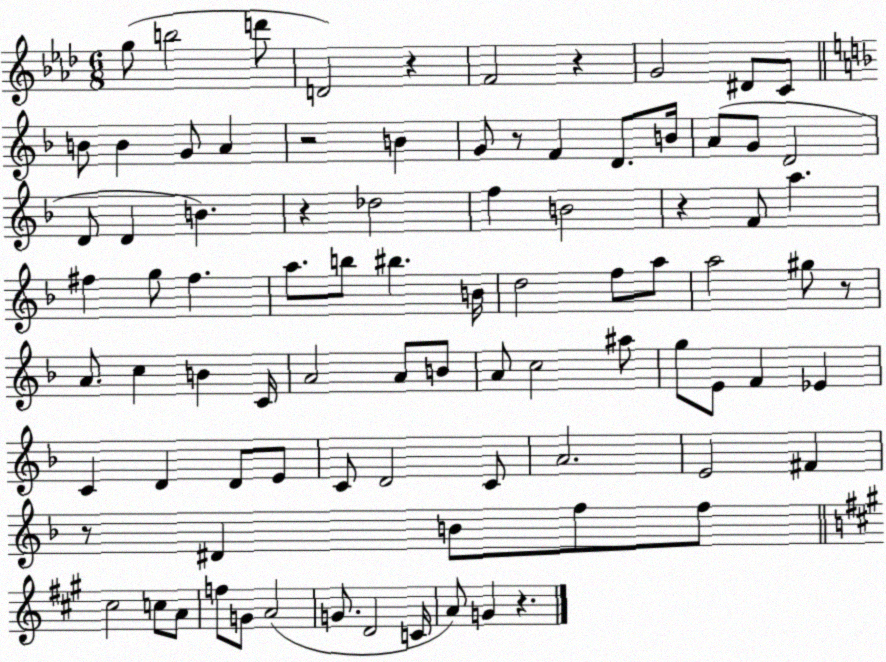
X:1
T:
M:6/8
L:1/8
K:Ab
(g =b4 =d' | =D4) z2 | F4 z2 | G4 ^D C ||
K:F
=B =B2 G A2 | z4 =B2 | G z F2 D3/2 =B/2 | (A G D4 |
D D2 =B3) | z2 _d4 | f2 =B4 | z2 F a3 |
^f2 g ^f3 | a3/2 =b ^b3 =B/2 | d4 f a | a4 ^g z |
A3/2 c2 =B2 C/2 | A4 A =B | A c4 ^a | g E F2 _E2 |
C2 D2 D E | C D4 C | A6 | E4 ^F2 |
z ^D2 =B f f ||
K:A
c4 =c A | =f =G (A4 | =G3/2 D4 =C/2 | A) =G2 z3 |]